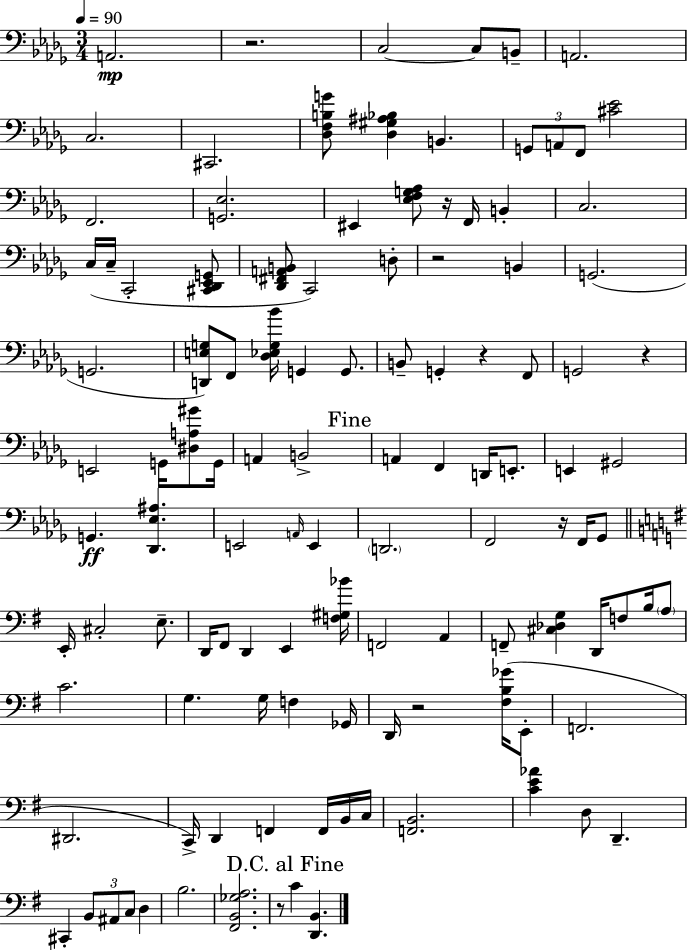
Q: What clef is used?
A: bass